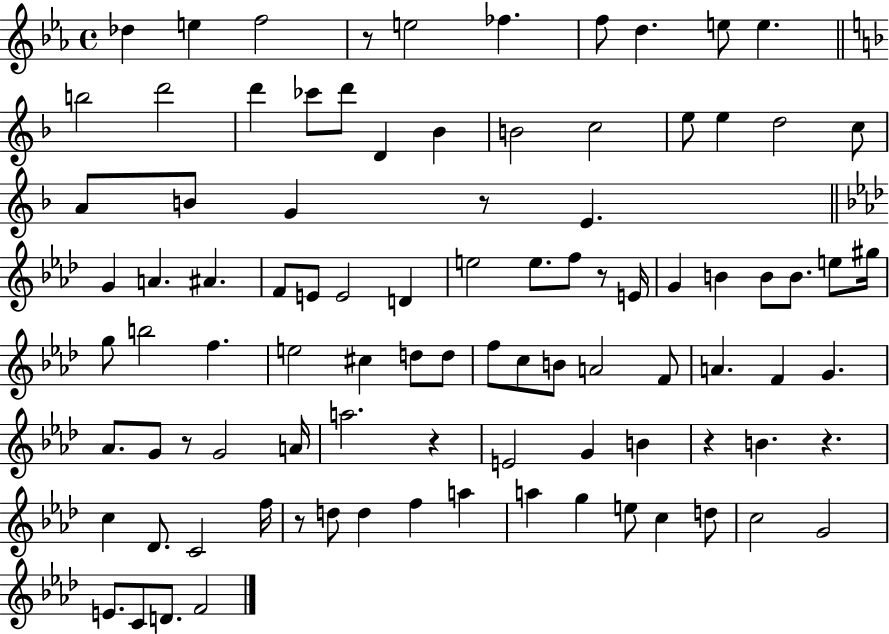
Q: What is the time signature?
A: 4/4